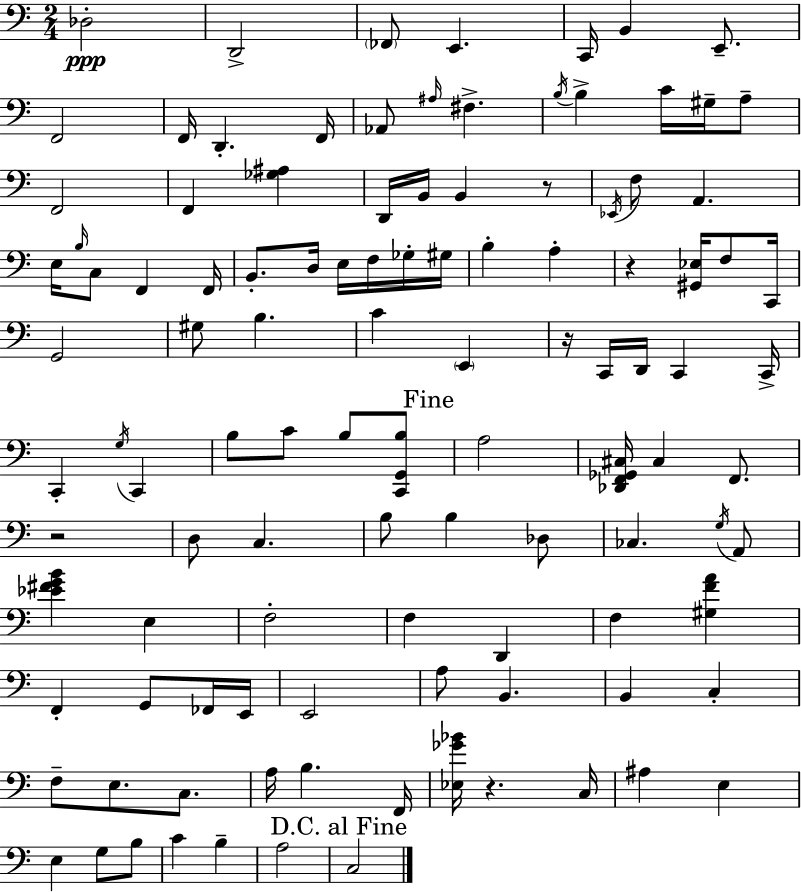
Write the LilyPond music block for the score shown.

{
  \clef bass
  \numericTimeSignature
  \time 2/4
  \key a \minor
  des2-.\ppp | d,2-> | \parenthesize fes,8 e,4. | c,16 b,4 e,8.-- | \break f,2 | f,16 d,4.-. f,16 | aes,8 \grace { ais16 } fis4.-> | \acciaccatura { b16 } b4-> c'16 gis16-- a8-- | \break f,2 | f,4 <ges ais>4 | d,16 b,16 b,4 r8 | \acciaccatura { ees,16 } f8 a,4. | \break e16 \grace { b16 } c8 f,4 f,16 | b,8.-. d16 e16 f16 ges16-. gis16 | b4-. a4-. | r4 <gis, ees>16 f8 c,16 | \break g,2 | gis8 b4. | c'4 \parenthesize e,4 | r16 c,16 d,16 c,4 c,16-> | \break c,4-. \acciaccatura { g16 } c,4 | b8 c'8 b8 <c, g, b>8 | \once \override Score.RehearsalMark.break-visibility = #begin-of-line-invisible \once \override Score.RehearsalMark.self-alignment-X = #RIGHT \mark "Fine" a2 | <des, f, ges, cis>16 cis4 f,8. | \break r2 | d8 c4. | b8 b4 des8 | ces4. \acciaccatura { g16 } a,8 | \break <ees' fis' g' b'>4 e4 | f2-. | f4 d,4 | f4 <gis f' a'>4 | \break f,4-. g,8 fes,16 e,16 | e,2 | a8 b,4. | b,4 c4-. | \break f8-- e8. c8. | a16 b4. f,16 | <ees ges' bes'>16 r4. c16 | ais4 e4 | \break e4 g8 b8 | c'4 b4-- | a2 | c2 | \break \once \override Score.RehearsalMark.break-visibility = #begin-of-line-invisible \once \override Score.RehearsalMark.self-alignment-X = #RIGHT \mark "D.C. al Fine" \bar "|."
}